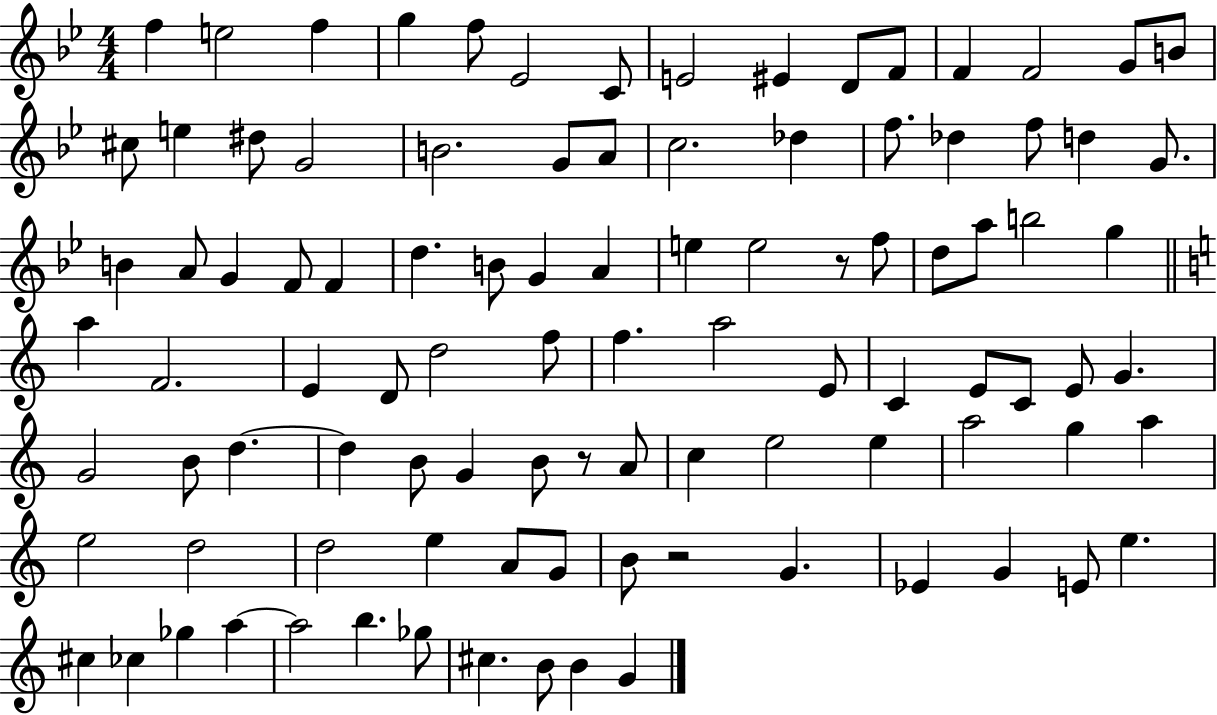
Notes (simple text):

F5/q E5/h F5/q G5/q F5/e Eb4/h C4/e E4/h E#4/q D4/e F4/e F4/q F4/h G4/e B4/e C#5/e E5/q D#5/e G4/h B4/h. G4/e A4/e C5/h. Db5/q F5/e. Db5/q F5/e D5/q G4/e. B4/q A4/e G4/q F4/e F4/q D5/q. B4/e G4/q A4/q E5/q E5/h R/e F5/e D5/e A5/e B5/h G5/q A5/q F4/h. E4/q D4/e D5/h F5/e F5/q. A5/h E4/e C4/q E4/e C4/e E4/e G4/q. G4/h B4/e D5/q. D5/q B4/e G4/q B4/e R/e A4/e C5/q E5/h E5/q A5/h G5/q A5/q E5/h D5/h D5/h E5/q A4/e G4/e B4/e R/h G4/q. Eb4/q G4/q E4/e E5/q. C#5/q Cb5/q Gb5/q A5/q A5/h B5/q. Gb5/e C#5/q. B4/e B4/q G4/q